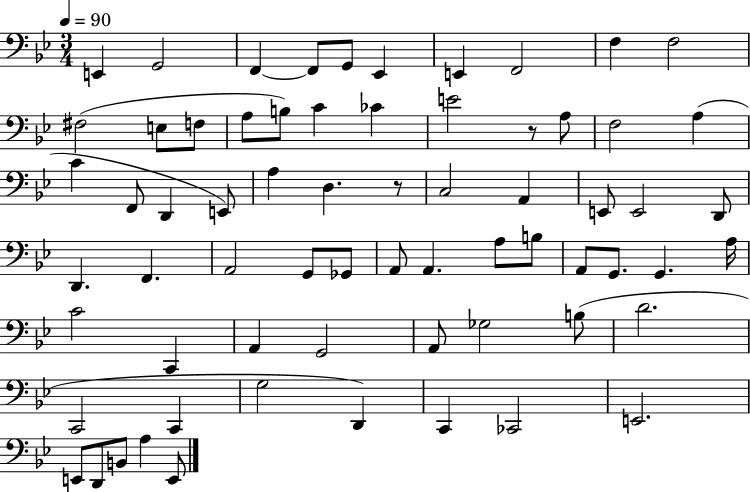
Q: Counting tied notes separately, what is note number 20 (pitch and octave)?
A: F3